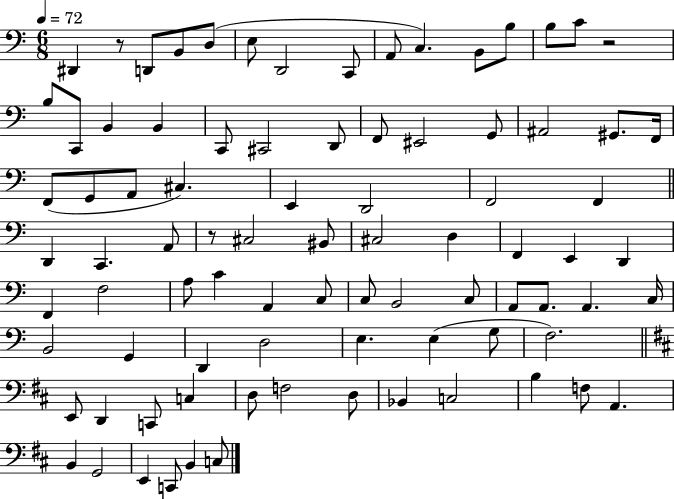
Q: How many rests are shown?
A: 3